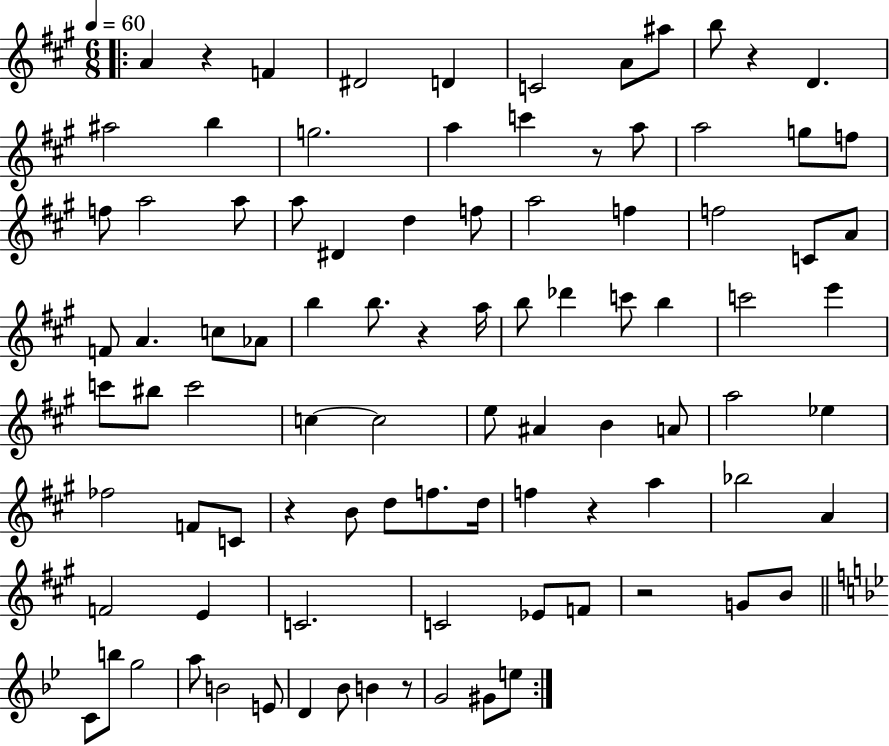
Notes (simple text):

A4/q R/q F4/q D#4/h D4/q C4/h A4/e A#5/e B5/e R/q D4/q. A#5/h B5/q G5/h. A5/q C6/q R/e A5/e A5/h G5/e F5/e F5/e A5/h A5/e A5/e D#4/q D5/q F5/e A5/h F5/q F5/h C4/e A4/e F4/e A4/q. C5/e Ab4/e B5/q B5/e. R/q A5/s B5/e Db6/q C6/e B5/q C6/h E6/q C6/e B#5/e C6/h C5/q C5/h E5/e A#4/q B4/q A4/e A5/h Eb5/q Fb5/h F4/e C4/e R/q B4/e D5/e F5/e. D5/s F5/q R/q A5/q Bb5/h A4/q F4/h E4/q C4/h. C4/h Eb4/e F4/e R/h G4/e B4/e C4/e B5/e G5/h A5/e B4/h E4/e D4/q Bb4/e B4/q R/e G4/h G#4/e E5/e